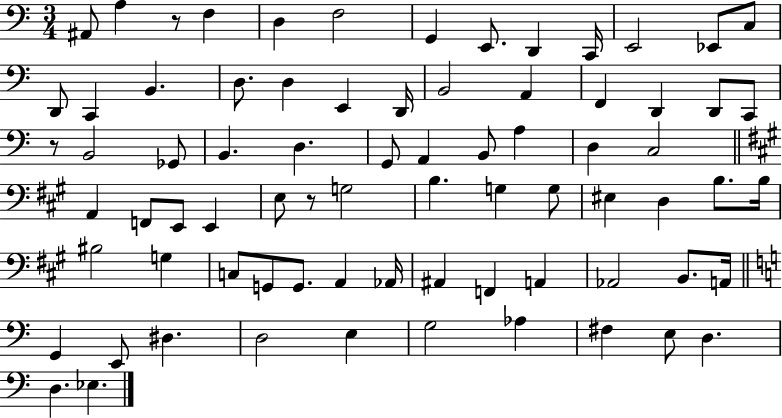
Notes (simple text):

A#2/e A3/q R/e F3/q D3/q F3/h G2/q E2/e. D2/q C2/s E2/h Eb2/e C3/e D2/e C2/q B2/q. D3/e. D3/q E2/q D2/s B2/h A2/q F2/q D2/q D2/e C2/e R/e B2/h Gb2/e B2/q. D3/q. G2/e A2/q B2/e A3/q D3/q C3/h A2/q F2/e E2/e E2/q E3/e R/e G3/h B3/q. G3/q G3/e E#3/q D3/q B3/e. B3/s B#3/h G3/q C3/e G2/e G2/e. A2/q Ab2/s A#2/q F2/q A2/q Ab2/h B2/e. A2/s G2/q E2/e D#3/q. D3/h E3/q G3/h Ab3/q F#3/q E3/e D3/q. D3/q. Eb3/q.